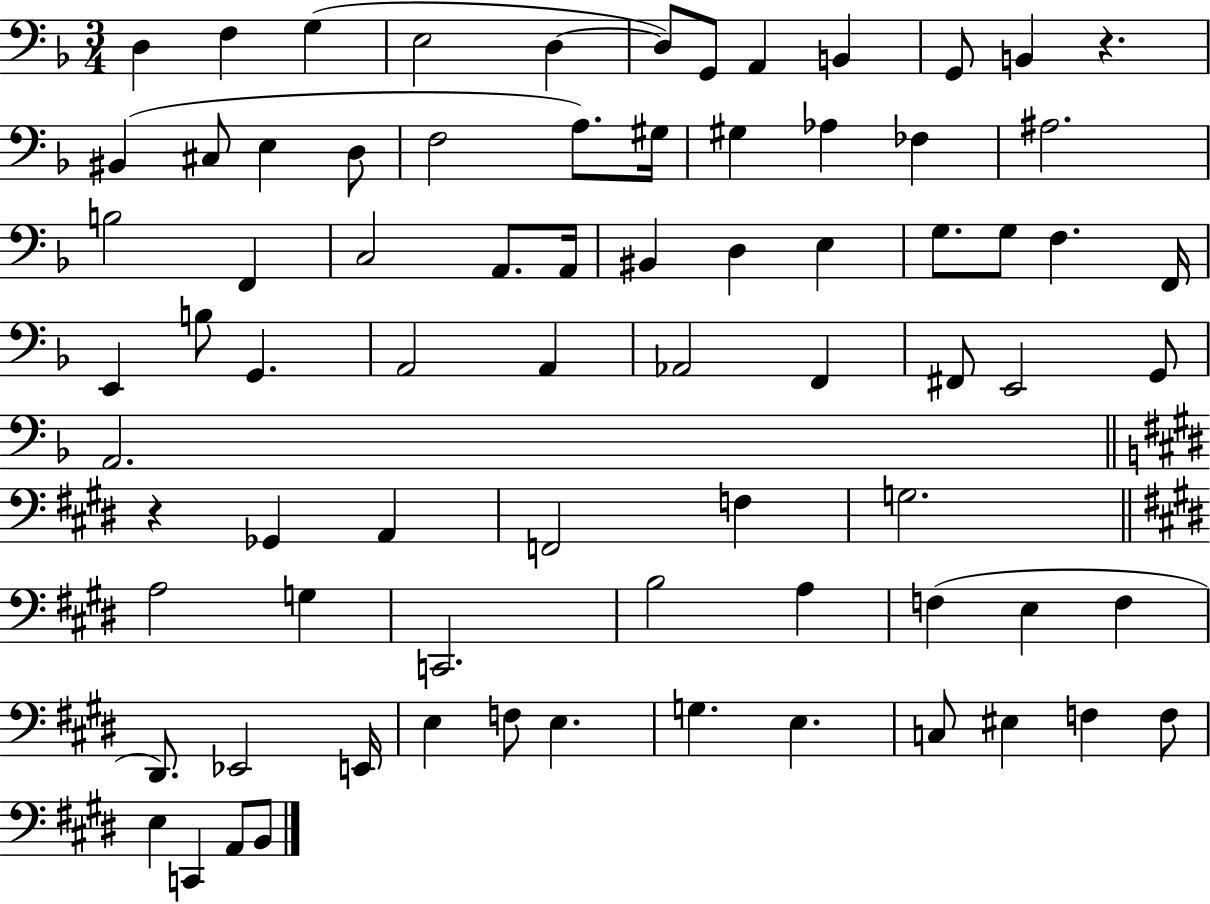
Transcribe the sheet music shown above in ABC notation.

X:1
T:
M:3/4
L:1/8
K:F clef=bass
D,2 F,2 (G,2 | E,4 D,2- | D,) G,, A,,2 =B,,2 | G,, =B,,2 z3 |
(^B,,2 ^C, E,2 D, | F,4 A,3/2) ^G,/2 | ^G,2 _A,2 _F,2 | ^A,6 |
=B,4 F,,2 | C,4 A,,3/2 A,,/2 | ^B,,2 D,2 E,2 | G,3/2 G, F,3 F,,/2 |
E,,2 =B, G,,3 | A,,4 A,,2 | _A,,4 F,,2 | ^F,, E,,4 G,, |
A,,6 ||
K:E clef=bass
z2 _G,,2 A,,2 | =F,,4 =F,2 | =G,6 ||
K:E clef=bass
A,4 =G,2 | =C,,6 | B,4 A,2 | (=F,2 E,2 =F,2 |
D,,3/2) _E,,4 =E,,/2 | E,2 =F, E,3 | =G,3 E,3 | =C, ^E,2 =F,2 =F, |
E,2 =C,,2 A,, B,, |]